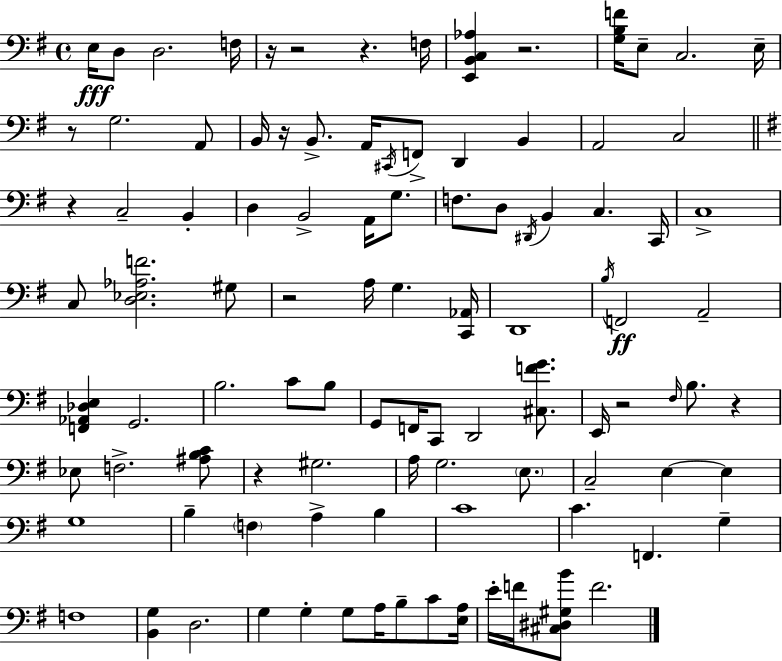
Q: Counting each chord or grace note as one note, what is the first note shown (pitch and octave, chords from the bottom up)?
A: E3